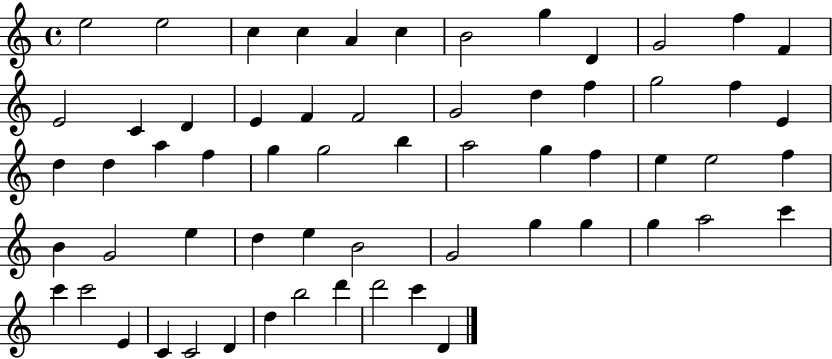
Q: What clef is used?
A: treble